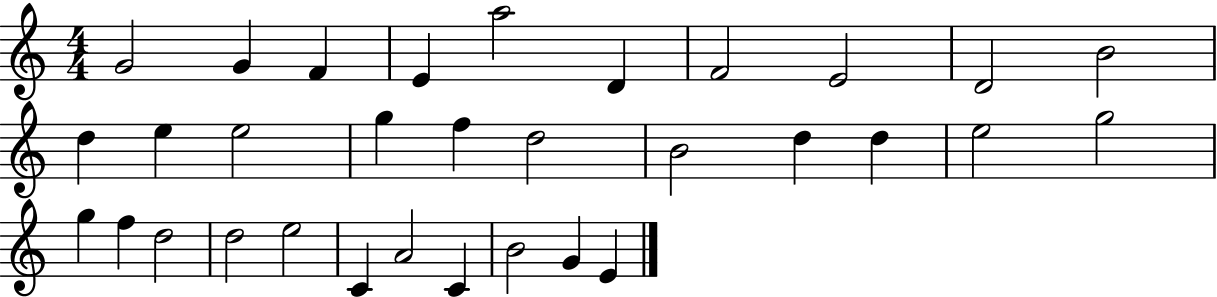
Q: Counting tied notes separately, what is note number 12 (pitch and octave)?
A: E5